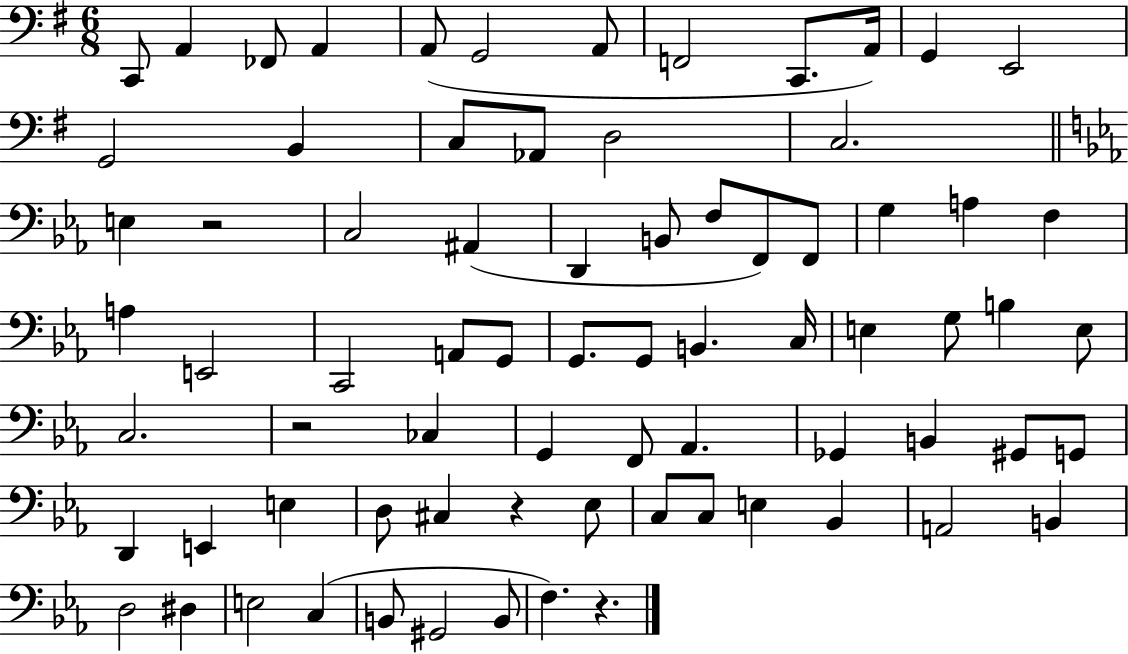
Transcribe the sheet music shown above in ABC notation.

X:1
T:
M:6/8
L:1/8
K:G clef=bass
C,, A,,2 _F,, A,,2 | (A,, G,,4 A,, | =F,,4 C,,3/2 A,,/2) | G,,2 E,,4 |
G,,4 B,,2 | C, _A,, D,4 | C,6 ||
K:Eb clef=bass
=E,2 z4 | C,4 (^A,,2 | D,,2 =B,, F, F,,) F,, | G,2 =A,2 F,2 |
=A,2 =E,,4 | C,,4 =A,, G,, | G,,3/2 G,, =B,,3 C,/2 | =E,2 G, =B,2 =E, |
C,6 | z4 _C,2 | G,,2 F,, A,,3 | _G,,2 =B,,2 ^G,, =G,, |
D,,2 =E,,2 =E,2 | D, ^C,2 z2 E, | C, C, =E,2 B,,2 | =A,,4 =B,,2 |
D,4 ^D,2 | =E,4 (C,2 | =B,, ^G,,4 =B,, | F,3) z3 |]